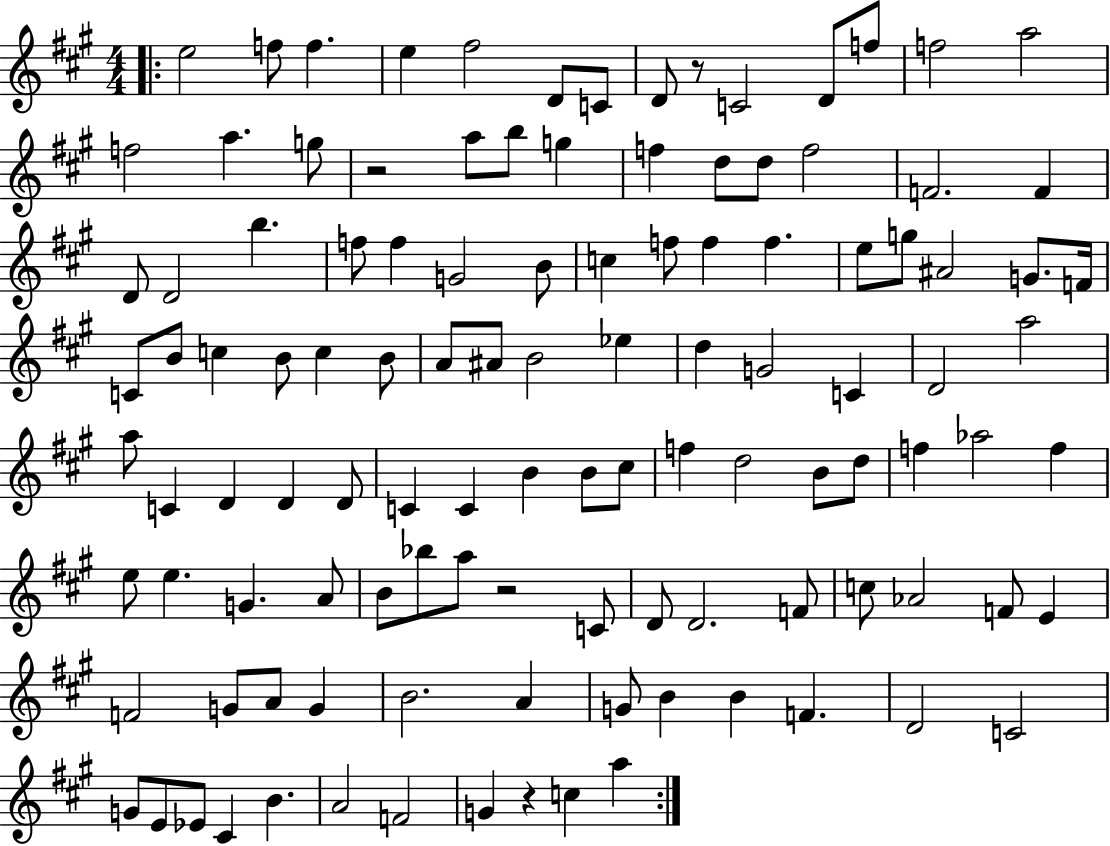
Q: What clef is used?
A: treble